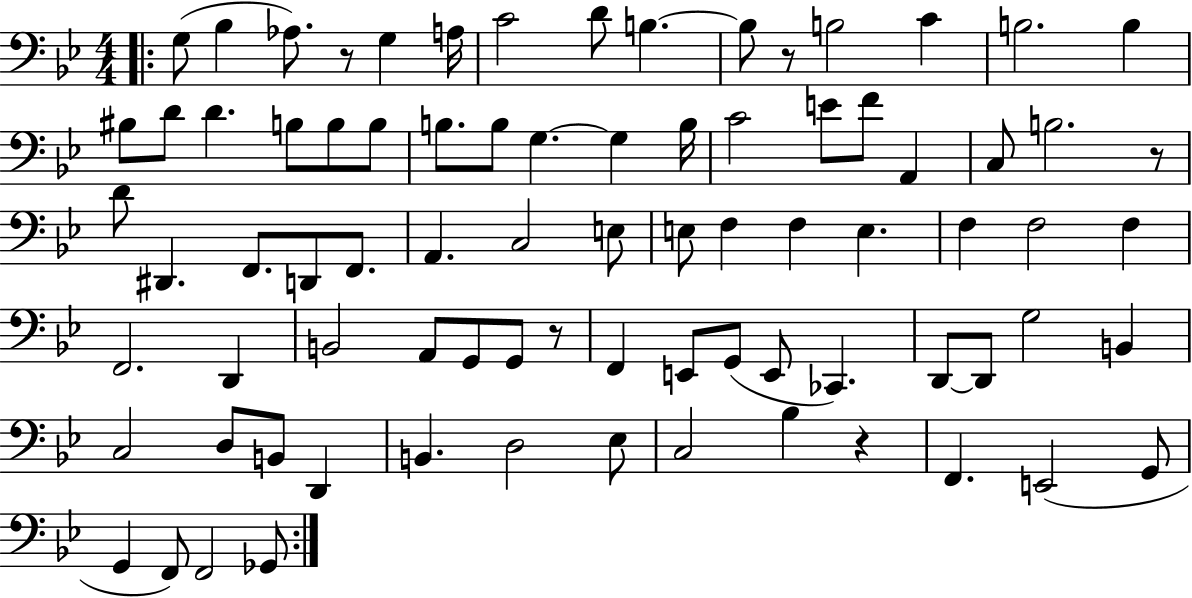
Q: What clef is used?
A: bass